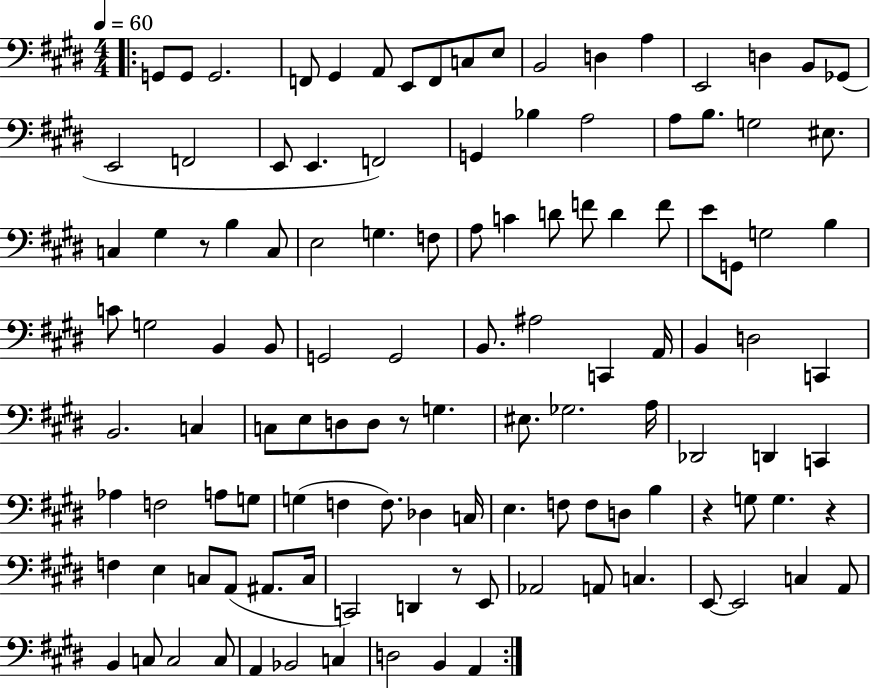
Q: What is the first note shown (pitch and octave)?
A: G2